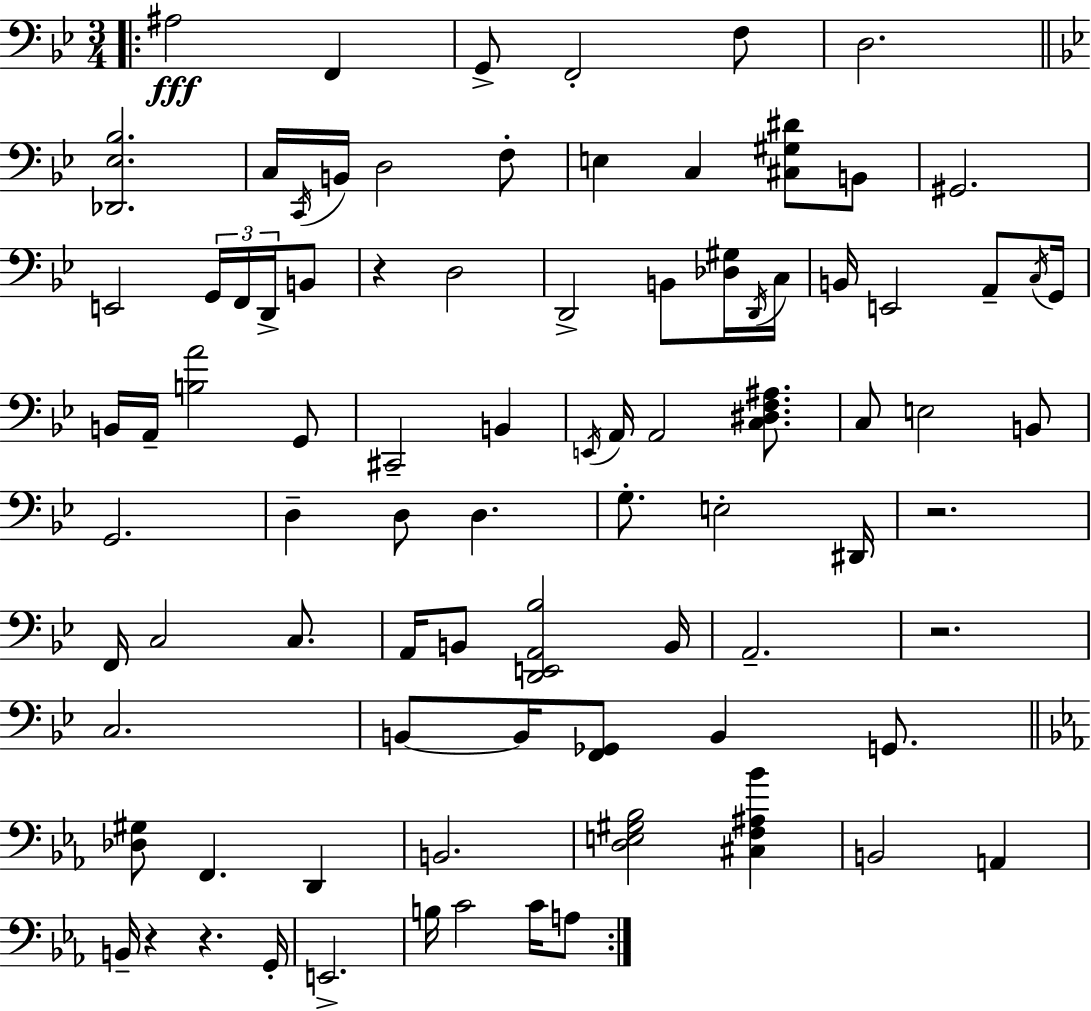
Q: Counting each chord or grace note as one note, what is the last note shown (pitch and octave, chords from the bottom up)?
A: A3